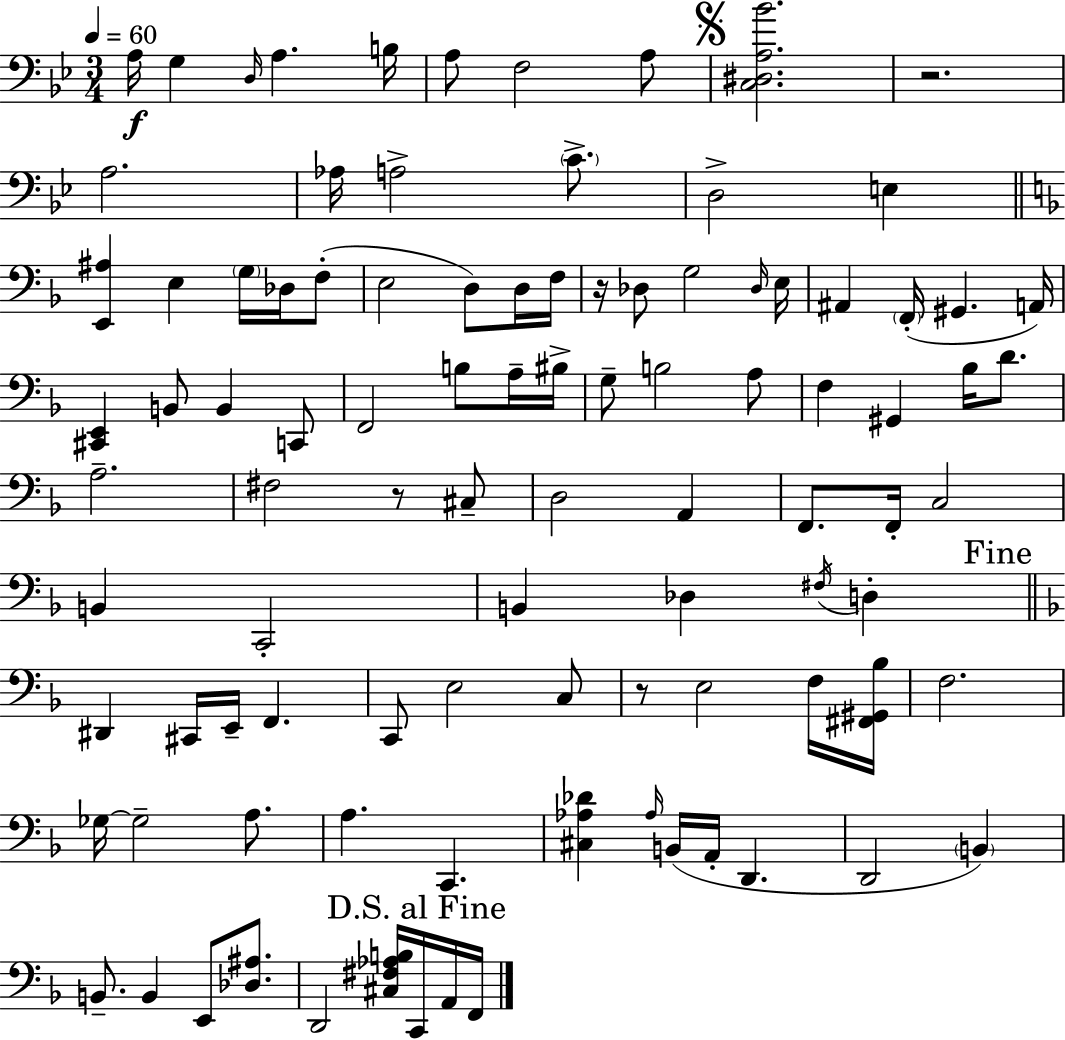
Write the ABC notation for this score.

X:1
T:
M:3/4
L:1/8
Q:1/4=60
K:Gm clef=bass
!f!A,/2 G,2 {D,/2} A,3 =B,/2 | A, F,4 A, !segno!| [C,^D,A,B]6 | z6 |
A,6 | _A,/2 !accent!=A,4 !accent!C3/2 | !accent!D,4 =E,2 ||
K:Dm clef=bass
[E,,^A,]2 E,2 G,/2 _D,/2 (.F, | E,4 D,) D,/2 F,/2 | z/2 _D, G,4 {_D,/2} E,/2 | ^A,,2 (.F,,/2 ^G,,3 =A,,/2) |
[^C,,E,,]2 =B,, =B,,2 =C,, | F,,4 =B, !tenuto!A,/2 !accent!^B,/2 | !tenuto!G, =B,4 A, | F,2 ^G,,2 B,/2 D3/2 |
!tenuto!A,6 | ^F,4 z !tenuto!^C, | D,4 A,,2 | F,,3/2 .F,,/2 C,4 |
=B,,2 .C,,4 | =B,,2 _D,2 {/^F,/2} .=D,2 "^Fine"||
K:F clef=bass
^D,,2 ^C,,/2 !tenuto!E,,/2 F,,3 | C,, E,4 C, | z E,4 F,/2 [^F,,^G,,B,]/2 | F,6 |
_G,/2- !tenuto!_G,4 A,3/2 | A,3 C,,3 | [^C,_A,_D]2 {_A,/2} (=B,,/2 .=A,,/2 =D,,3 | D,,4 =B,,2) |
!tenuto!=B,,3/2 =B,,2 E,, [_D,^A,]3/2 | D,,4 [^C,^F,_A,=B,]/2 =C,,/2 =A,,/2 =F,,/2 "^D.S. al Fine"|]